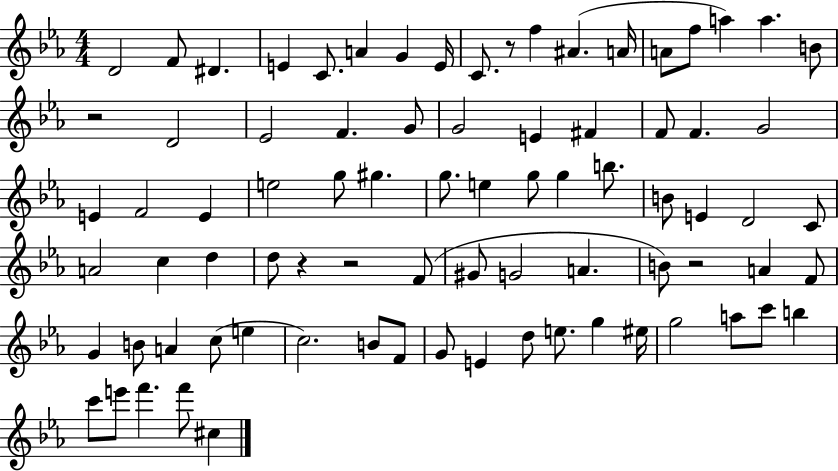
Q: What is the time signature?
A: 4/4